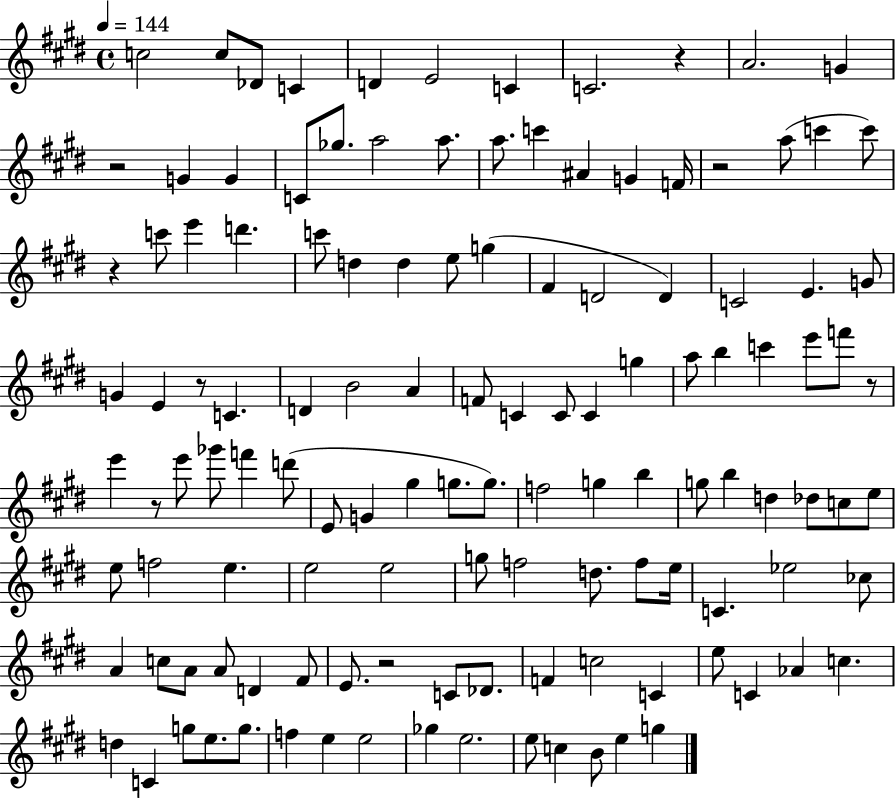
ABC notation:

X:1
T:
M:C
L:1/8
Q:1/4=144
K:E
=c4 =c _D =C2 | =D2 E4 =C2 | =C6 z2 | A6 =G2 |
z4 =G2 =G2 | =C _g3/2 a4 a3/2 | a3/2 =c'2 ^A2 =G2 =F/2 | z4 (a =c'2 =c') |
z2 =c' e'2 =d'3 | =c' =d2 =d2 e (=g2 | F2 =D4 =D2) | =C4 E3 =G |
=G2 E2 z =C3 | =D2 B4 A2 | =F =C2 =C =C2 =g2 | a b2 =c'2 e' =f' z |
e'2 z e' _g' =f'2 (=d' | E =G2 ^g2 =g3/2 =g3/2) | =f4 =g2 b2 | =g b2 =d2 _d =c e |
e =f4 e3 | e4 e4 | =g =f4 =d3/2 =f e/2 | =C3 _e4 _c |
A2 =c A A =D2 F | E3/2 z4 =C _D3/2 | =F2 =c4 =C2 | e =C2 _A2 =c3 |
=d2 =C2 =g e3/2 =g3/2 | =f2 e2 e4 | _g2 e6 | e =c2 B e2 =g2 |]